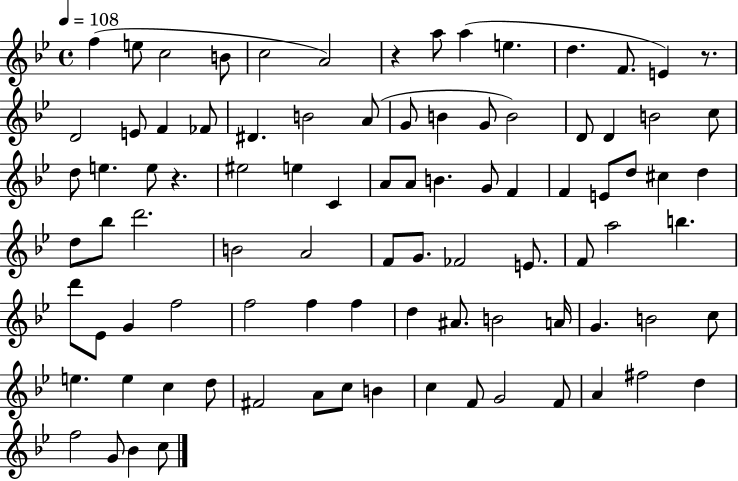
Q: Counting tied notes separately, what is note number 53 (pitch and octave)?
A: F4